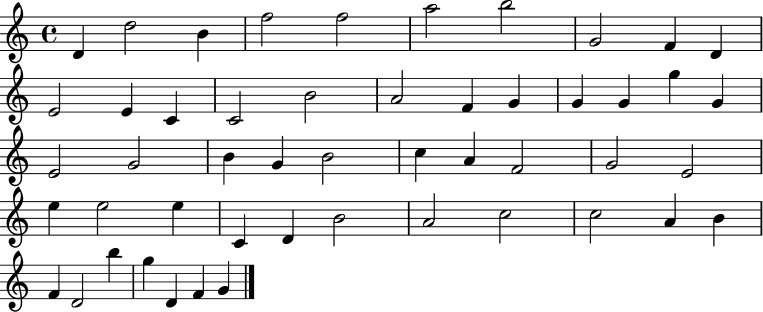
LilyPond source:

{
  \clef treble
  \time 4/4
  \defaultTimeSignature
  \key c \major
  d'4 d''2 b'4 | f''2 f''2 | a''2 b''2 | g'2 f'4 d'4 | \break e'2 e'4 c'4 | c'2 b'2 | a'2 f'4 g'4 | g'4 g'4 g''4 g'4 | \break e'2 g'2 | b'4 g'4 b'2 | c''4 a'4 f'2 | g'2 e'2 | \break e''4 e''2 e''4 | c'4 d'4 b'2 | a'2 c''2 | c''2 a'4 b'4 | \break f'4 d'2 b''4 | g''4 d'4 f'4 g'4 | \bar "|."
}